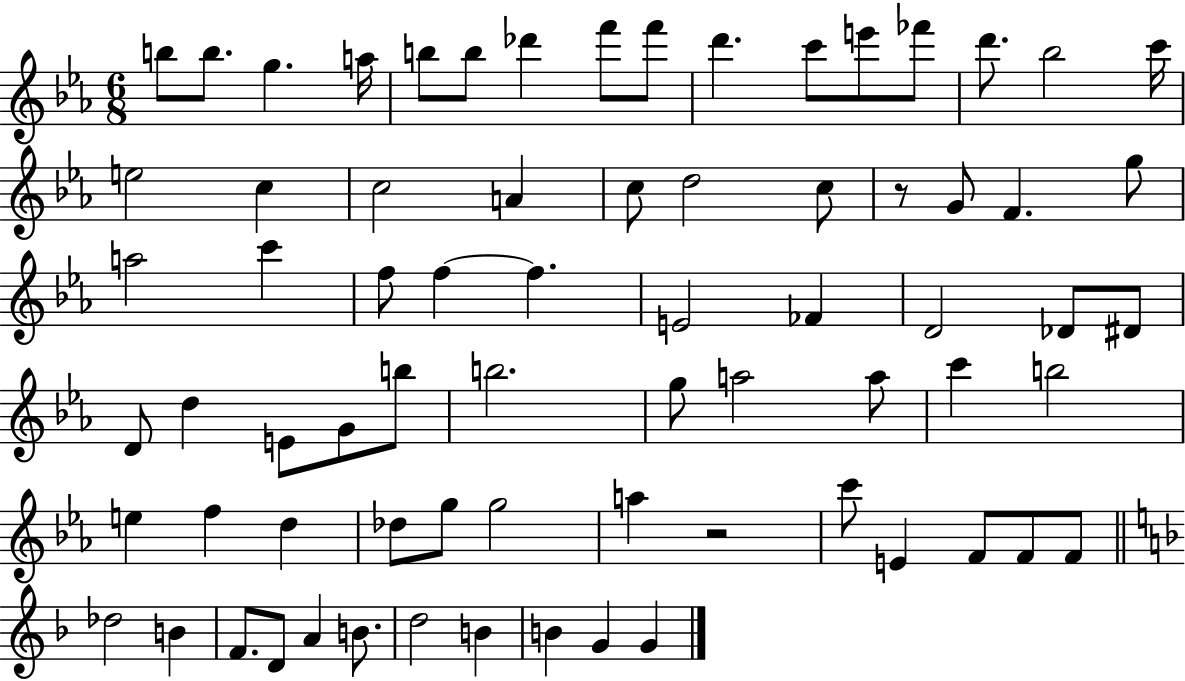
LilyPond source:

{
  \clef treble
  \numericTimeSignature
  \time 6/8
  \key ees \major
  b''8 b''8. g''4. a''16 | b''8 b''8 des'''4 f'''8 f'''8 | d'''4. c'''8 e'''8 fes'''8 | d'''8. bes''2 c'''16 | \break e''2 c''4 | c''2 a'4 | c''8 d''2 c''8 | r8 g'8 f'4. g''8 | \break a''2 c'''4 | f''8 f''4~ f''4. | e'2 fes'4 | d'2 des'8 dis'8 | \break d'8 d''4 e'8 g'8 b''8 | b''2. | g''8 a''2 a''8 | c'''4 b''2 | \break e''4 f''4 d''4 | des''8 g''8 g''2 | a''4 r2 | c'''8 e'4 f'8 f'8 f'8 | \break \bar "||" \break \key f \major des''2 b'4 | f'8. d'8 a'4 b'8. | d''2 b'4 | b'4 g'4 g'4 | \break \bar "|."
}